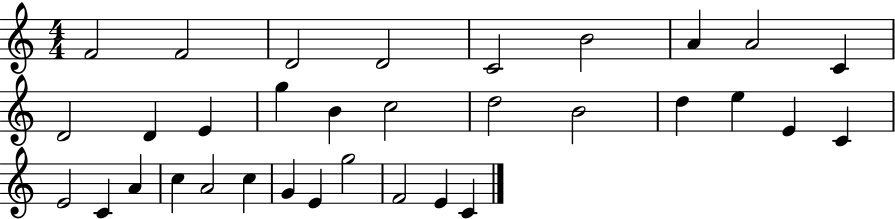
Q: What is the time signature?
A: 4/4